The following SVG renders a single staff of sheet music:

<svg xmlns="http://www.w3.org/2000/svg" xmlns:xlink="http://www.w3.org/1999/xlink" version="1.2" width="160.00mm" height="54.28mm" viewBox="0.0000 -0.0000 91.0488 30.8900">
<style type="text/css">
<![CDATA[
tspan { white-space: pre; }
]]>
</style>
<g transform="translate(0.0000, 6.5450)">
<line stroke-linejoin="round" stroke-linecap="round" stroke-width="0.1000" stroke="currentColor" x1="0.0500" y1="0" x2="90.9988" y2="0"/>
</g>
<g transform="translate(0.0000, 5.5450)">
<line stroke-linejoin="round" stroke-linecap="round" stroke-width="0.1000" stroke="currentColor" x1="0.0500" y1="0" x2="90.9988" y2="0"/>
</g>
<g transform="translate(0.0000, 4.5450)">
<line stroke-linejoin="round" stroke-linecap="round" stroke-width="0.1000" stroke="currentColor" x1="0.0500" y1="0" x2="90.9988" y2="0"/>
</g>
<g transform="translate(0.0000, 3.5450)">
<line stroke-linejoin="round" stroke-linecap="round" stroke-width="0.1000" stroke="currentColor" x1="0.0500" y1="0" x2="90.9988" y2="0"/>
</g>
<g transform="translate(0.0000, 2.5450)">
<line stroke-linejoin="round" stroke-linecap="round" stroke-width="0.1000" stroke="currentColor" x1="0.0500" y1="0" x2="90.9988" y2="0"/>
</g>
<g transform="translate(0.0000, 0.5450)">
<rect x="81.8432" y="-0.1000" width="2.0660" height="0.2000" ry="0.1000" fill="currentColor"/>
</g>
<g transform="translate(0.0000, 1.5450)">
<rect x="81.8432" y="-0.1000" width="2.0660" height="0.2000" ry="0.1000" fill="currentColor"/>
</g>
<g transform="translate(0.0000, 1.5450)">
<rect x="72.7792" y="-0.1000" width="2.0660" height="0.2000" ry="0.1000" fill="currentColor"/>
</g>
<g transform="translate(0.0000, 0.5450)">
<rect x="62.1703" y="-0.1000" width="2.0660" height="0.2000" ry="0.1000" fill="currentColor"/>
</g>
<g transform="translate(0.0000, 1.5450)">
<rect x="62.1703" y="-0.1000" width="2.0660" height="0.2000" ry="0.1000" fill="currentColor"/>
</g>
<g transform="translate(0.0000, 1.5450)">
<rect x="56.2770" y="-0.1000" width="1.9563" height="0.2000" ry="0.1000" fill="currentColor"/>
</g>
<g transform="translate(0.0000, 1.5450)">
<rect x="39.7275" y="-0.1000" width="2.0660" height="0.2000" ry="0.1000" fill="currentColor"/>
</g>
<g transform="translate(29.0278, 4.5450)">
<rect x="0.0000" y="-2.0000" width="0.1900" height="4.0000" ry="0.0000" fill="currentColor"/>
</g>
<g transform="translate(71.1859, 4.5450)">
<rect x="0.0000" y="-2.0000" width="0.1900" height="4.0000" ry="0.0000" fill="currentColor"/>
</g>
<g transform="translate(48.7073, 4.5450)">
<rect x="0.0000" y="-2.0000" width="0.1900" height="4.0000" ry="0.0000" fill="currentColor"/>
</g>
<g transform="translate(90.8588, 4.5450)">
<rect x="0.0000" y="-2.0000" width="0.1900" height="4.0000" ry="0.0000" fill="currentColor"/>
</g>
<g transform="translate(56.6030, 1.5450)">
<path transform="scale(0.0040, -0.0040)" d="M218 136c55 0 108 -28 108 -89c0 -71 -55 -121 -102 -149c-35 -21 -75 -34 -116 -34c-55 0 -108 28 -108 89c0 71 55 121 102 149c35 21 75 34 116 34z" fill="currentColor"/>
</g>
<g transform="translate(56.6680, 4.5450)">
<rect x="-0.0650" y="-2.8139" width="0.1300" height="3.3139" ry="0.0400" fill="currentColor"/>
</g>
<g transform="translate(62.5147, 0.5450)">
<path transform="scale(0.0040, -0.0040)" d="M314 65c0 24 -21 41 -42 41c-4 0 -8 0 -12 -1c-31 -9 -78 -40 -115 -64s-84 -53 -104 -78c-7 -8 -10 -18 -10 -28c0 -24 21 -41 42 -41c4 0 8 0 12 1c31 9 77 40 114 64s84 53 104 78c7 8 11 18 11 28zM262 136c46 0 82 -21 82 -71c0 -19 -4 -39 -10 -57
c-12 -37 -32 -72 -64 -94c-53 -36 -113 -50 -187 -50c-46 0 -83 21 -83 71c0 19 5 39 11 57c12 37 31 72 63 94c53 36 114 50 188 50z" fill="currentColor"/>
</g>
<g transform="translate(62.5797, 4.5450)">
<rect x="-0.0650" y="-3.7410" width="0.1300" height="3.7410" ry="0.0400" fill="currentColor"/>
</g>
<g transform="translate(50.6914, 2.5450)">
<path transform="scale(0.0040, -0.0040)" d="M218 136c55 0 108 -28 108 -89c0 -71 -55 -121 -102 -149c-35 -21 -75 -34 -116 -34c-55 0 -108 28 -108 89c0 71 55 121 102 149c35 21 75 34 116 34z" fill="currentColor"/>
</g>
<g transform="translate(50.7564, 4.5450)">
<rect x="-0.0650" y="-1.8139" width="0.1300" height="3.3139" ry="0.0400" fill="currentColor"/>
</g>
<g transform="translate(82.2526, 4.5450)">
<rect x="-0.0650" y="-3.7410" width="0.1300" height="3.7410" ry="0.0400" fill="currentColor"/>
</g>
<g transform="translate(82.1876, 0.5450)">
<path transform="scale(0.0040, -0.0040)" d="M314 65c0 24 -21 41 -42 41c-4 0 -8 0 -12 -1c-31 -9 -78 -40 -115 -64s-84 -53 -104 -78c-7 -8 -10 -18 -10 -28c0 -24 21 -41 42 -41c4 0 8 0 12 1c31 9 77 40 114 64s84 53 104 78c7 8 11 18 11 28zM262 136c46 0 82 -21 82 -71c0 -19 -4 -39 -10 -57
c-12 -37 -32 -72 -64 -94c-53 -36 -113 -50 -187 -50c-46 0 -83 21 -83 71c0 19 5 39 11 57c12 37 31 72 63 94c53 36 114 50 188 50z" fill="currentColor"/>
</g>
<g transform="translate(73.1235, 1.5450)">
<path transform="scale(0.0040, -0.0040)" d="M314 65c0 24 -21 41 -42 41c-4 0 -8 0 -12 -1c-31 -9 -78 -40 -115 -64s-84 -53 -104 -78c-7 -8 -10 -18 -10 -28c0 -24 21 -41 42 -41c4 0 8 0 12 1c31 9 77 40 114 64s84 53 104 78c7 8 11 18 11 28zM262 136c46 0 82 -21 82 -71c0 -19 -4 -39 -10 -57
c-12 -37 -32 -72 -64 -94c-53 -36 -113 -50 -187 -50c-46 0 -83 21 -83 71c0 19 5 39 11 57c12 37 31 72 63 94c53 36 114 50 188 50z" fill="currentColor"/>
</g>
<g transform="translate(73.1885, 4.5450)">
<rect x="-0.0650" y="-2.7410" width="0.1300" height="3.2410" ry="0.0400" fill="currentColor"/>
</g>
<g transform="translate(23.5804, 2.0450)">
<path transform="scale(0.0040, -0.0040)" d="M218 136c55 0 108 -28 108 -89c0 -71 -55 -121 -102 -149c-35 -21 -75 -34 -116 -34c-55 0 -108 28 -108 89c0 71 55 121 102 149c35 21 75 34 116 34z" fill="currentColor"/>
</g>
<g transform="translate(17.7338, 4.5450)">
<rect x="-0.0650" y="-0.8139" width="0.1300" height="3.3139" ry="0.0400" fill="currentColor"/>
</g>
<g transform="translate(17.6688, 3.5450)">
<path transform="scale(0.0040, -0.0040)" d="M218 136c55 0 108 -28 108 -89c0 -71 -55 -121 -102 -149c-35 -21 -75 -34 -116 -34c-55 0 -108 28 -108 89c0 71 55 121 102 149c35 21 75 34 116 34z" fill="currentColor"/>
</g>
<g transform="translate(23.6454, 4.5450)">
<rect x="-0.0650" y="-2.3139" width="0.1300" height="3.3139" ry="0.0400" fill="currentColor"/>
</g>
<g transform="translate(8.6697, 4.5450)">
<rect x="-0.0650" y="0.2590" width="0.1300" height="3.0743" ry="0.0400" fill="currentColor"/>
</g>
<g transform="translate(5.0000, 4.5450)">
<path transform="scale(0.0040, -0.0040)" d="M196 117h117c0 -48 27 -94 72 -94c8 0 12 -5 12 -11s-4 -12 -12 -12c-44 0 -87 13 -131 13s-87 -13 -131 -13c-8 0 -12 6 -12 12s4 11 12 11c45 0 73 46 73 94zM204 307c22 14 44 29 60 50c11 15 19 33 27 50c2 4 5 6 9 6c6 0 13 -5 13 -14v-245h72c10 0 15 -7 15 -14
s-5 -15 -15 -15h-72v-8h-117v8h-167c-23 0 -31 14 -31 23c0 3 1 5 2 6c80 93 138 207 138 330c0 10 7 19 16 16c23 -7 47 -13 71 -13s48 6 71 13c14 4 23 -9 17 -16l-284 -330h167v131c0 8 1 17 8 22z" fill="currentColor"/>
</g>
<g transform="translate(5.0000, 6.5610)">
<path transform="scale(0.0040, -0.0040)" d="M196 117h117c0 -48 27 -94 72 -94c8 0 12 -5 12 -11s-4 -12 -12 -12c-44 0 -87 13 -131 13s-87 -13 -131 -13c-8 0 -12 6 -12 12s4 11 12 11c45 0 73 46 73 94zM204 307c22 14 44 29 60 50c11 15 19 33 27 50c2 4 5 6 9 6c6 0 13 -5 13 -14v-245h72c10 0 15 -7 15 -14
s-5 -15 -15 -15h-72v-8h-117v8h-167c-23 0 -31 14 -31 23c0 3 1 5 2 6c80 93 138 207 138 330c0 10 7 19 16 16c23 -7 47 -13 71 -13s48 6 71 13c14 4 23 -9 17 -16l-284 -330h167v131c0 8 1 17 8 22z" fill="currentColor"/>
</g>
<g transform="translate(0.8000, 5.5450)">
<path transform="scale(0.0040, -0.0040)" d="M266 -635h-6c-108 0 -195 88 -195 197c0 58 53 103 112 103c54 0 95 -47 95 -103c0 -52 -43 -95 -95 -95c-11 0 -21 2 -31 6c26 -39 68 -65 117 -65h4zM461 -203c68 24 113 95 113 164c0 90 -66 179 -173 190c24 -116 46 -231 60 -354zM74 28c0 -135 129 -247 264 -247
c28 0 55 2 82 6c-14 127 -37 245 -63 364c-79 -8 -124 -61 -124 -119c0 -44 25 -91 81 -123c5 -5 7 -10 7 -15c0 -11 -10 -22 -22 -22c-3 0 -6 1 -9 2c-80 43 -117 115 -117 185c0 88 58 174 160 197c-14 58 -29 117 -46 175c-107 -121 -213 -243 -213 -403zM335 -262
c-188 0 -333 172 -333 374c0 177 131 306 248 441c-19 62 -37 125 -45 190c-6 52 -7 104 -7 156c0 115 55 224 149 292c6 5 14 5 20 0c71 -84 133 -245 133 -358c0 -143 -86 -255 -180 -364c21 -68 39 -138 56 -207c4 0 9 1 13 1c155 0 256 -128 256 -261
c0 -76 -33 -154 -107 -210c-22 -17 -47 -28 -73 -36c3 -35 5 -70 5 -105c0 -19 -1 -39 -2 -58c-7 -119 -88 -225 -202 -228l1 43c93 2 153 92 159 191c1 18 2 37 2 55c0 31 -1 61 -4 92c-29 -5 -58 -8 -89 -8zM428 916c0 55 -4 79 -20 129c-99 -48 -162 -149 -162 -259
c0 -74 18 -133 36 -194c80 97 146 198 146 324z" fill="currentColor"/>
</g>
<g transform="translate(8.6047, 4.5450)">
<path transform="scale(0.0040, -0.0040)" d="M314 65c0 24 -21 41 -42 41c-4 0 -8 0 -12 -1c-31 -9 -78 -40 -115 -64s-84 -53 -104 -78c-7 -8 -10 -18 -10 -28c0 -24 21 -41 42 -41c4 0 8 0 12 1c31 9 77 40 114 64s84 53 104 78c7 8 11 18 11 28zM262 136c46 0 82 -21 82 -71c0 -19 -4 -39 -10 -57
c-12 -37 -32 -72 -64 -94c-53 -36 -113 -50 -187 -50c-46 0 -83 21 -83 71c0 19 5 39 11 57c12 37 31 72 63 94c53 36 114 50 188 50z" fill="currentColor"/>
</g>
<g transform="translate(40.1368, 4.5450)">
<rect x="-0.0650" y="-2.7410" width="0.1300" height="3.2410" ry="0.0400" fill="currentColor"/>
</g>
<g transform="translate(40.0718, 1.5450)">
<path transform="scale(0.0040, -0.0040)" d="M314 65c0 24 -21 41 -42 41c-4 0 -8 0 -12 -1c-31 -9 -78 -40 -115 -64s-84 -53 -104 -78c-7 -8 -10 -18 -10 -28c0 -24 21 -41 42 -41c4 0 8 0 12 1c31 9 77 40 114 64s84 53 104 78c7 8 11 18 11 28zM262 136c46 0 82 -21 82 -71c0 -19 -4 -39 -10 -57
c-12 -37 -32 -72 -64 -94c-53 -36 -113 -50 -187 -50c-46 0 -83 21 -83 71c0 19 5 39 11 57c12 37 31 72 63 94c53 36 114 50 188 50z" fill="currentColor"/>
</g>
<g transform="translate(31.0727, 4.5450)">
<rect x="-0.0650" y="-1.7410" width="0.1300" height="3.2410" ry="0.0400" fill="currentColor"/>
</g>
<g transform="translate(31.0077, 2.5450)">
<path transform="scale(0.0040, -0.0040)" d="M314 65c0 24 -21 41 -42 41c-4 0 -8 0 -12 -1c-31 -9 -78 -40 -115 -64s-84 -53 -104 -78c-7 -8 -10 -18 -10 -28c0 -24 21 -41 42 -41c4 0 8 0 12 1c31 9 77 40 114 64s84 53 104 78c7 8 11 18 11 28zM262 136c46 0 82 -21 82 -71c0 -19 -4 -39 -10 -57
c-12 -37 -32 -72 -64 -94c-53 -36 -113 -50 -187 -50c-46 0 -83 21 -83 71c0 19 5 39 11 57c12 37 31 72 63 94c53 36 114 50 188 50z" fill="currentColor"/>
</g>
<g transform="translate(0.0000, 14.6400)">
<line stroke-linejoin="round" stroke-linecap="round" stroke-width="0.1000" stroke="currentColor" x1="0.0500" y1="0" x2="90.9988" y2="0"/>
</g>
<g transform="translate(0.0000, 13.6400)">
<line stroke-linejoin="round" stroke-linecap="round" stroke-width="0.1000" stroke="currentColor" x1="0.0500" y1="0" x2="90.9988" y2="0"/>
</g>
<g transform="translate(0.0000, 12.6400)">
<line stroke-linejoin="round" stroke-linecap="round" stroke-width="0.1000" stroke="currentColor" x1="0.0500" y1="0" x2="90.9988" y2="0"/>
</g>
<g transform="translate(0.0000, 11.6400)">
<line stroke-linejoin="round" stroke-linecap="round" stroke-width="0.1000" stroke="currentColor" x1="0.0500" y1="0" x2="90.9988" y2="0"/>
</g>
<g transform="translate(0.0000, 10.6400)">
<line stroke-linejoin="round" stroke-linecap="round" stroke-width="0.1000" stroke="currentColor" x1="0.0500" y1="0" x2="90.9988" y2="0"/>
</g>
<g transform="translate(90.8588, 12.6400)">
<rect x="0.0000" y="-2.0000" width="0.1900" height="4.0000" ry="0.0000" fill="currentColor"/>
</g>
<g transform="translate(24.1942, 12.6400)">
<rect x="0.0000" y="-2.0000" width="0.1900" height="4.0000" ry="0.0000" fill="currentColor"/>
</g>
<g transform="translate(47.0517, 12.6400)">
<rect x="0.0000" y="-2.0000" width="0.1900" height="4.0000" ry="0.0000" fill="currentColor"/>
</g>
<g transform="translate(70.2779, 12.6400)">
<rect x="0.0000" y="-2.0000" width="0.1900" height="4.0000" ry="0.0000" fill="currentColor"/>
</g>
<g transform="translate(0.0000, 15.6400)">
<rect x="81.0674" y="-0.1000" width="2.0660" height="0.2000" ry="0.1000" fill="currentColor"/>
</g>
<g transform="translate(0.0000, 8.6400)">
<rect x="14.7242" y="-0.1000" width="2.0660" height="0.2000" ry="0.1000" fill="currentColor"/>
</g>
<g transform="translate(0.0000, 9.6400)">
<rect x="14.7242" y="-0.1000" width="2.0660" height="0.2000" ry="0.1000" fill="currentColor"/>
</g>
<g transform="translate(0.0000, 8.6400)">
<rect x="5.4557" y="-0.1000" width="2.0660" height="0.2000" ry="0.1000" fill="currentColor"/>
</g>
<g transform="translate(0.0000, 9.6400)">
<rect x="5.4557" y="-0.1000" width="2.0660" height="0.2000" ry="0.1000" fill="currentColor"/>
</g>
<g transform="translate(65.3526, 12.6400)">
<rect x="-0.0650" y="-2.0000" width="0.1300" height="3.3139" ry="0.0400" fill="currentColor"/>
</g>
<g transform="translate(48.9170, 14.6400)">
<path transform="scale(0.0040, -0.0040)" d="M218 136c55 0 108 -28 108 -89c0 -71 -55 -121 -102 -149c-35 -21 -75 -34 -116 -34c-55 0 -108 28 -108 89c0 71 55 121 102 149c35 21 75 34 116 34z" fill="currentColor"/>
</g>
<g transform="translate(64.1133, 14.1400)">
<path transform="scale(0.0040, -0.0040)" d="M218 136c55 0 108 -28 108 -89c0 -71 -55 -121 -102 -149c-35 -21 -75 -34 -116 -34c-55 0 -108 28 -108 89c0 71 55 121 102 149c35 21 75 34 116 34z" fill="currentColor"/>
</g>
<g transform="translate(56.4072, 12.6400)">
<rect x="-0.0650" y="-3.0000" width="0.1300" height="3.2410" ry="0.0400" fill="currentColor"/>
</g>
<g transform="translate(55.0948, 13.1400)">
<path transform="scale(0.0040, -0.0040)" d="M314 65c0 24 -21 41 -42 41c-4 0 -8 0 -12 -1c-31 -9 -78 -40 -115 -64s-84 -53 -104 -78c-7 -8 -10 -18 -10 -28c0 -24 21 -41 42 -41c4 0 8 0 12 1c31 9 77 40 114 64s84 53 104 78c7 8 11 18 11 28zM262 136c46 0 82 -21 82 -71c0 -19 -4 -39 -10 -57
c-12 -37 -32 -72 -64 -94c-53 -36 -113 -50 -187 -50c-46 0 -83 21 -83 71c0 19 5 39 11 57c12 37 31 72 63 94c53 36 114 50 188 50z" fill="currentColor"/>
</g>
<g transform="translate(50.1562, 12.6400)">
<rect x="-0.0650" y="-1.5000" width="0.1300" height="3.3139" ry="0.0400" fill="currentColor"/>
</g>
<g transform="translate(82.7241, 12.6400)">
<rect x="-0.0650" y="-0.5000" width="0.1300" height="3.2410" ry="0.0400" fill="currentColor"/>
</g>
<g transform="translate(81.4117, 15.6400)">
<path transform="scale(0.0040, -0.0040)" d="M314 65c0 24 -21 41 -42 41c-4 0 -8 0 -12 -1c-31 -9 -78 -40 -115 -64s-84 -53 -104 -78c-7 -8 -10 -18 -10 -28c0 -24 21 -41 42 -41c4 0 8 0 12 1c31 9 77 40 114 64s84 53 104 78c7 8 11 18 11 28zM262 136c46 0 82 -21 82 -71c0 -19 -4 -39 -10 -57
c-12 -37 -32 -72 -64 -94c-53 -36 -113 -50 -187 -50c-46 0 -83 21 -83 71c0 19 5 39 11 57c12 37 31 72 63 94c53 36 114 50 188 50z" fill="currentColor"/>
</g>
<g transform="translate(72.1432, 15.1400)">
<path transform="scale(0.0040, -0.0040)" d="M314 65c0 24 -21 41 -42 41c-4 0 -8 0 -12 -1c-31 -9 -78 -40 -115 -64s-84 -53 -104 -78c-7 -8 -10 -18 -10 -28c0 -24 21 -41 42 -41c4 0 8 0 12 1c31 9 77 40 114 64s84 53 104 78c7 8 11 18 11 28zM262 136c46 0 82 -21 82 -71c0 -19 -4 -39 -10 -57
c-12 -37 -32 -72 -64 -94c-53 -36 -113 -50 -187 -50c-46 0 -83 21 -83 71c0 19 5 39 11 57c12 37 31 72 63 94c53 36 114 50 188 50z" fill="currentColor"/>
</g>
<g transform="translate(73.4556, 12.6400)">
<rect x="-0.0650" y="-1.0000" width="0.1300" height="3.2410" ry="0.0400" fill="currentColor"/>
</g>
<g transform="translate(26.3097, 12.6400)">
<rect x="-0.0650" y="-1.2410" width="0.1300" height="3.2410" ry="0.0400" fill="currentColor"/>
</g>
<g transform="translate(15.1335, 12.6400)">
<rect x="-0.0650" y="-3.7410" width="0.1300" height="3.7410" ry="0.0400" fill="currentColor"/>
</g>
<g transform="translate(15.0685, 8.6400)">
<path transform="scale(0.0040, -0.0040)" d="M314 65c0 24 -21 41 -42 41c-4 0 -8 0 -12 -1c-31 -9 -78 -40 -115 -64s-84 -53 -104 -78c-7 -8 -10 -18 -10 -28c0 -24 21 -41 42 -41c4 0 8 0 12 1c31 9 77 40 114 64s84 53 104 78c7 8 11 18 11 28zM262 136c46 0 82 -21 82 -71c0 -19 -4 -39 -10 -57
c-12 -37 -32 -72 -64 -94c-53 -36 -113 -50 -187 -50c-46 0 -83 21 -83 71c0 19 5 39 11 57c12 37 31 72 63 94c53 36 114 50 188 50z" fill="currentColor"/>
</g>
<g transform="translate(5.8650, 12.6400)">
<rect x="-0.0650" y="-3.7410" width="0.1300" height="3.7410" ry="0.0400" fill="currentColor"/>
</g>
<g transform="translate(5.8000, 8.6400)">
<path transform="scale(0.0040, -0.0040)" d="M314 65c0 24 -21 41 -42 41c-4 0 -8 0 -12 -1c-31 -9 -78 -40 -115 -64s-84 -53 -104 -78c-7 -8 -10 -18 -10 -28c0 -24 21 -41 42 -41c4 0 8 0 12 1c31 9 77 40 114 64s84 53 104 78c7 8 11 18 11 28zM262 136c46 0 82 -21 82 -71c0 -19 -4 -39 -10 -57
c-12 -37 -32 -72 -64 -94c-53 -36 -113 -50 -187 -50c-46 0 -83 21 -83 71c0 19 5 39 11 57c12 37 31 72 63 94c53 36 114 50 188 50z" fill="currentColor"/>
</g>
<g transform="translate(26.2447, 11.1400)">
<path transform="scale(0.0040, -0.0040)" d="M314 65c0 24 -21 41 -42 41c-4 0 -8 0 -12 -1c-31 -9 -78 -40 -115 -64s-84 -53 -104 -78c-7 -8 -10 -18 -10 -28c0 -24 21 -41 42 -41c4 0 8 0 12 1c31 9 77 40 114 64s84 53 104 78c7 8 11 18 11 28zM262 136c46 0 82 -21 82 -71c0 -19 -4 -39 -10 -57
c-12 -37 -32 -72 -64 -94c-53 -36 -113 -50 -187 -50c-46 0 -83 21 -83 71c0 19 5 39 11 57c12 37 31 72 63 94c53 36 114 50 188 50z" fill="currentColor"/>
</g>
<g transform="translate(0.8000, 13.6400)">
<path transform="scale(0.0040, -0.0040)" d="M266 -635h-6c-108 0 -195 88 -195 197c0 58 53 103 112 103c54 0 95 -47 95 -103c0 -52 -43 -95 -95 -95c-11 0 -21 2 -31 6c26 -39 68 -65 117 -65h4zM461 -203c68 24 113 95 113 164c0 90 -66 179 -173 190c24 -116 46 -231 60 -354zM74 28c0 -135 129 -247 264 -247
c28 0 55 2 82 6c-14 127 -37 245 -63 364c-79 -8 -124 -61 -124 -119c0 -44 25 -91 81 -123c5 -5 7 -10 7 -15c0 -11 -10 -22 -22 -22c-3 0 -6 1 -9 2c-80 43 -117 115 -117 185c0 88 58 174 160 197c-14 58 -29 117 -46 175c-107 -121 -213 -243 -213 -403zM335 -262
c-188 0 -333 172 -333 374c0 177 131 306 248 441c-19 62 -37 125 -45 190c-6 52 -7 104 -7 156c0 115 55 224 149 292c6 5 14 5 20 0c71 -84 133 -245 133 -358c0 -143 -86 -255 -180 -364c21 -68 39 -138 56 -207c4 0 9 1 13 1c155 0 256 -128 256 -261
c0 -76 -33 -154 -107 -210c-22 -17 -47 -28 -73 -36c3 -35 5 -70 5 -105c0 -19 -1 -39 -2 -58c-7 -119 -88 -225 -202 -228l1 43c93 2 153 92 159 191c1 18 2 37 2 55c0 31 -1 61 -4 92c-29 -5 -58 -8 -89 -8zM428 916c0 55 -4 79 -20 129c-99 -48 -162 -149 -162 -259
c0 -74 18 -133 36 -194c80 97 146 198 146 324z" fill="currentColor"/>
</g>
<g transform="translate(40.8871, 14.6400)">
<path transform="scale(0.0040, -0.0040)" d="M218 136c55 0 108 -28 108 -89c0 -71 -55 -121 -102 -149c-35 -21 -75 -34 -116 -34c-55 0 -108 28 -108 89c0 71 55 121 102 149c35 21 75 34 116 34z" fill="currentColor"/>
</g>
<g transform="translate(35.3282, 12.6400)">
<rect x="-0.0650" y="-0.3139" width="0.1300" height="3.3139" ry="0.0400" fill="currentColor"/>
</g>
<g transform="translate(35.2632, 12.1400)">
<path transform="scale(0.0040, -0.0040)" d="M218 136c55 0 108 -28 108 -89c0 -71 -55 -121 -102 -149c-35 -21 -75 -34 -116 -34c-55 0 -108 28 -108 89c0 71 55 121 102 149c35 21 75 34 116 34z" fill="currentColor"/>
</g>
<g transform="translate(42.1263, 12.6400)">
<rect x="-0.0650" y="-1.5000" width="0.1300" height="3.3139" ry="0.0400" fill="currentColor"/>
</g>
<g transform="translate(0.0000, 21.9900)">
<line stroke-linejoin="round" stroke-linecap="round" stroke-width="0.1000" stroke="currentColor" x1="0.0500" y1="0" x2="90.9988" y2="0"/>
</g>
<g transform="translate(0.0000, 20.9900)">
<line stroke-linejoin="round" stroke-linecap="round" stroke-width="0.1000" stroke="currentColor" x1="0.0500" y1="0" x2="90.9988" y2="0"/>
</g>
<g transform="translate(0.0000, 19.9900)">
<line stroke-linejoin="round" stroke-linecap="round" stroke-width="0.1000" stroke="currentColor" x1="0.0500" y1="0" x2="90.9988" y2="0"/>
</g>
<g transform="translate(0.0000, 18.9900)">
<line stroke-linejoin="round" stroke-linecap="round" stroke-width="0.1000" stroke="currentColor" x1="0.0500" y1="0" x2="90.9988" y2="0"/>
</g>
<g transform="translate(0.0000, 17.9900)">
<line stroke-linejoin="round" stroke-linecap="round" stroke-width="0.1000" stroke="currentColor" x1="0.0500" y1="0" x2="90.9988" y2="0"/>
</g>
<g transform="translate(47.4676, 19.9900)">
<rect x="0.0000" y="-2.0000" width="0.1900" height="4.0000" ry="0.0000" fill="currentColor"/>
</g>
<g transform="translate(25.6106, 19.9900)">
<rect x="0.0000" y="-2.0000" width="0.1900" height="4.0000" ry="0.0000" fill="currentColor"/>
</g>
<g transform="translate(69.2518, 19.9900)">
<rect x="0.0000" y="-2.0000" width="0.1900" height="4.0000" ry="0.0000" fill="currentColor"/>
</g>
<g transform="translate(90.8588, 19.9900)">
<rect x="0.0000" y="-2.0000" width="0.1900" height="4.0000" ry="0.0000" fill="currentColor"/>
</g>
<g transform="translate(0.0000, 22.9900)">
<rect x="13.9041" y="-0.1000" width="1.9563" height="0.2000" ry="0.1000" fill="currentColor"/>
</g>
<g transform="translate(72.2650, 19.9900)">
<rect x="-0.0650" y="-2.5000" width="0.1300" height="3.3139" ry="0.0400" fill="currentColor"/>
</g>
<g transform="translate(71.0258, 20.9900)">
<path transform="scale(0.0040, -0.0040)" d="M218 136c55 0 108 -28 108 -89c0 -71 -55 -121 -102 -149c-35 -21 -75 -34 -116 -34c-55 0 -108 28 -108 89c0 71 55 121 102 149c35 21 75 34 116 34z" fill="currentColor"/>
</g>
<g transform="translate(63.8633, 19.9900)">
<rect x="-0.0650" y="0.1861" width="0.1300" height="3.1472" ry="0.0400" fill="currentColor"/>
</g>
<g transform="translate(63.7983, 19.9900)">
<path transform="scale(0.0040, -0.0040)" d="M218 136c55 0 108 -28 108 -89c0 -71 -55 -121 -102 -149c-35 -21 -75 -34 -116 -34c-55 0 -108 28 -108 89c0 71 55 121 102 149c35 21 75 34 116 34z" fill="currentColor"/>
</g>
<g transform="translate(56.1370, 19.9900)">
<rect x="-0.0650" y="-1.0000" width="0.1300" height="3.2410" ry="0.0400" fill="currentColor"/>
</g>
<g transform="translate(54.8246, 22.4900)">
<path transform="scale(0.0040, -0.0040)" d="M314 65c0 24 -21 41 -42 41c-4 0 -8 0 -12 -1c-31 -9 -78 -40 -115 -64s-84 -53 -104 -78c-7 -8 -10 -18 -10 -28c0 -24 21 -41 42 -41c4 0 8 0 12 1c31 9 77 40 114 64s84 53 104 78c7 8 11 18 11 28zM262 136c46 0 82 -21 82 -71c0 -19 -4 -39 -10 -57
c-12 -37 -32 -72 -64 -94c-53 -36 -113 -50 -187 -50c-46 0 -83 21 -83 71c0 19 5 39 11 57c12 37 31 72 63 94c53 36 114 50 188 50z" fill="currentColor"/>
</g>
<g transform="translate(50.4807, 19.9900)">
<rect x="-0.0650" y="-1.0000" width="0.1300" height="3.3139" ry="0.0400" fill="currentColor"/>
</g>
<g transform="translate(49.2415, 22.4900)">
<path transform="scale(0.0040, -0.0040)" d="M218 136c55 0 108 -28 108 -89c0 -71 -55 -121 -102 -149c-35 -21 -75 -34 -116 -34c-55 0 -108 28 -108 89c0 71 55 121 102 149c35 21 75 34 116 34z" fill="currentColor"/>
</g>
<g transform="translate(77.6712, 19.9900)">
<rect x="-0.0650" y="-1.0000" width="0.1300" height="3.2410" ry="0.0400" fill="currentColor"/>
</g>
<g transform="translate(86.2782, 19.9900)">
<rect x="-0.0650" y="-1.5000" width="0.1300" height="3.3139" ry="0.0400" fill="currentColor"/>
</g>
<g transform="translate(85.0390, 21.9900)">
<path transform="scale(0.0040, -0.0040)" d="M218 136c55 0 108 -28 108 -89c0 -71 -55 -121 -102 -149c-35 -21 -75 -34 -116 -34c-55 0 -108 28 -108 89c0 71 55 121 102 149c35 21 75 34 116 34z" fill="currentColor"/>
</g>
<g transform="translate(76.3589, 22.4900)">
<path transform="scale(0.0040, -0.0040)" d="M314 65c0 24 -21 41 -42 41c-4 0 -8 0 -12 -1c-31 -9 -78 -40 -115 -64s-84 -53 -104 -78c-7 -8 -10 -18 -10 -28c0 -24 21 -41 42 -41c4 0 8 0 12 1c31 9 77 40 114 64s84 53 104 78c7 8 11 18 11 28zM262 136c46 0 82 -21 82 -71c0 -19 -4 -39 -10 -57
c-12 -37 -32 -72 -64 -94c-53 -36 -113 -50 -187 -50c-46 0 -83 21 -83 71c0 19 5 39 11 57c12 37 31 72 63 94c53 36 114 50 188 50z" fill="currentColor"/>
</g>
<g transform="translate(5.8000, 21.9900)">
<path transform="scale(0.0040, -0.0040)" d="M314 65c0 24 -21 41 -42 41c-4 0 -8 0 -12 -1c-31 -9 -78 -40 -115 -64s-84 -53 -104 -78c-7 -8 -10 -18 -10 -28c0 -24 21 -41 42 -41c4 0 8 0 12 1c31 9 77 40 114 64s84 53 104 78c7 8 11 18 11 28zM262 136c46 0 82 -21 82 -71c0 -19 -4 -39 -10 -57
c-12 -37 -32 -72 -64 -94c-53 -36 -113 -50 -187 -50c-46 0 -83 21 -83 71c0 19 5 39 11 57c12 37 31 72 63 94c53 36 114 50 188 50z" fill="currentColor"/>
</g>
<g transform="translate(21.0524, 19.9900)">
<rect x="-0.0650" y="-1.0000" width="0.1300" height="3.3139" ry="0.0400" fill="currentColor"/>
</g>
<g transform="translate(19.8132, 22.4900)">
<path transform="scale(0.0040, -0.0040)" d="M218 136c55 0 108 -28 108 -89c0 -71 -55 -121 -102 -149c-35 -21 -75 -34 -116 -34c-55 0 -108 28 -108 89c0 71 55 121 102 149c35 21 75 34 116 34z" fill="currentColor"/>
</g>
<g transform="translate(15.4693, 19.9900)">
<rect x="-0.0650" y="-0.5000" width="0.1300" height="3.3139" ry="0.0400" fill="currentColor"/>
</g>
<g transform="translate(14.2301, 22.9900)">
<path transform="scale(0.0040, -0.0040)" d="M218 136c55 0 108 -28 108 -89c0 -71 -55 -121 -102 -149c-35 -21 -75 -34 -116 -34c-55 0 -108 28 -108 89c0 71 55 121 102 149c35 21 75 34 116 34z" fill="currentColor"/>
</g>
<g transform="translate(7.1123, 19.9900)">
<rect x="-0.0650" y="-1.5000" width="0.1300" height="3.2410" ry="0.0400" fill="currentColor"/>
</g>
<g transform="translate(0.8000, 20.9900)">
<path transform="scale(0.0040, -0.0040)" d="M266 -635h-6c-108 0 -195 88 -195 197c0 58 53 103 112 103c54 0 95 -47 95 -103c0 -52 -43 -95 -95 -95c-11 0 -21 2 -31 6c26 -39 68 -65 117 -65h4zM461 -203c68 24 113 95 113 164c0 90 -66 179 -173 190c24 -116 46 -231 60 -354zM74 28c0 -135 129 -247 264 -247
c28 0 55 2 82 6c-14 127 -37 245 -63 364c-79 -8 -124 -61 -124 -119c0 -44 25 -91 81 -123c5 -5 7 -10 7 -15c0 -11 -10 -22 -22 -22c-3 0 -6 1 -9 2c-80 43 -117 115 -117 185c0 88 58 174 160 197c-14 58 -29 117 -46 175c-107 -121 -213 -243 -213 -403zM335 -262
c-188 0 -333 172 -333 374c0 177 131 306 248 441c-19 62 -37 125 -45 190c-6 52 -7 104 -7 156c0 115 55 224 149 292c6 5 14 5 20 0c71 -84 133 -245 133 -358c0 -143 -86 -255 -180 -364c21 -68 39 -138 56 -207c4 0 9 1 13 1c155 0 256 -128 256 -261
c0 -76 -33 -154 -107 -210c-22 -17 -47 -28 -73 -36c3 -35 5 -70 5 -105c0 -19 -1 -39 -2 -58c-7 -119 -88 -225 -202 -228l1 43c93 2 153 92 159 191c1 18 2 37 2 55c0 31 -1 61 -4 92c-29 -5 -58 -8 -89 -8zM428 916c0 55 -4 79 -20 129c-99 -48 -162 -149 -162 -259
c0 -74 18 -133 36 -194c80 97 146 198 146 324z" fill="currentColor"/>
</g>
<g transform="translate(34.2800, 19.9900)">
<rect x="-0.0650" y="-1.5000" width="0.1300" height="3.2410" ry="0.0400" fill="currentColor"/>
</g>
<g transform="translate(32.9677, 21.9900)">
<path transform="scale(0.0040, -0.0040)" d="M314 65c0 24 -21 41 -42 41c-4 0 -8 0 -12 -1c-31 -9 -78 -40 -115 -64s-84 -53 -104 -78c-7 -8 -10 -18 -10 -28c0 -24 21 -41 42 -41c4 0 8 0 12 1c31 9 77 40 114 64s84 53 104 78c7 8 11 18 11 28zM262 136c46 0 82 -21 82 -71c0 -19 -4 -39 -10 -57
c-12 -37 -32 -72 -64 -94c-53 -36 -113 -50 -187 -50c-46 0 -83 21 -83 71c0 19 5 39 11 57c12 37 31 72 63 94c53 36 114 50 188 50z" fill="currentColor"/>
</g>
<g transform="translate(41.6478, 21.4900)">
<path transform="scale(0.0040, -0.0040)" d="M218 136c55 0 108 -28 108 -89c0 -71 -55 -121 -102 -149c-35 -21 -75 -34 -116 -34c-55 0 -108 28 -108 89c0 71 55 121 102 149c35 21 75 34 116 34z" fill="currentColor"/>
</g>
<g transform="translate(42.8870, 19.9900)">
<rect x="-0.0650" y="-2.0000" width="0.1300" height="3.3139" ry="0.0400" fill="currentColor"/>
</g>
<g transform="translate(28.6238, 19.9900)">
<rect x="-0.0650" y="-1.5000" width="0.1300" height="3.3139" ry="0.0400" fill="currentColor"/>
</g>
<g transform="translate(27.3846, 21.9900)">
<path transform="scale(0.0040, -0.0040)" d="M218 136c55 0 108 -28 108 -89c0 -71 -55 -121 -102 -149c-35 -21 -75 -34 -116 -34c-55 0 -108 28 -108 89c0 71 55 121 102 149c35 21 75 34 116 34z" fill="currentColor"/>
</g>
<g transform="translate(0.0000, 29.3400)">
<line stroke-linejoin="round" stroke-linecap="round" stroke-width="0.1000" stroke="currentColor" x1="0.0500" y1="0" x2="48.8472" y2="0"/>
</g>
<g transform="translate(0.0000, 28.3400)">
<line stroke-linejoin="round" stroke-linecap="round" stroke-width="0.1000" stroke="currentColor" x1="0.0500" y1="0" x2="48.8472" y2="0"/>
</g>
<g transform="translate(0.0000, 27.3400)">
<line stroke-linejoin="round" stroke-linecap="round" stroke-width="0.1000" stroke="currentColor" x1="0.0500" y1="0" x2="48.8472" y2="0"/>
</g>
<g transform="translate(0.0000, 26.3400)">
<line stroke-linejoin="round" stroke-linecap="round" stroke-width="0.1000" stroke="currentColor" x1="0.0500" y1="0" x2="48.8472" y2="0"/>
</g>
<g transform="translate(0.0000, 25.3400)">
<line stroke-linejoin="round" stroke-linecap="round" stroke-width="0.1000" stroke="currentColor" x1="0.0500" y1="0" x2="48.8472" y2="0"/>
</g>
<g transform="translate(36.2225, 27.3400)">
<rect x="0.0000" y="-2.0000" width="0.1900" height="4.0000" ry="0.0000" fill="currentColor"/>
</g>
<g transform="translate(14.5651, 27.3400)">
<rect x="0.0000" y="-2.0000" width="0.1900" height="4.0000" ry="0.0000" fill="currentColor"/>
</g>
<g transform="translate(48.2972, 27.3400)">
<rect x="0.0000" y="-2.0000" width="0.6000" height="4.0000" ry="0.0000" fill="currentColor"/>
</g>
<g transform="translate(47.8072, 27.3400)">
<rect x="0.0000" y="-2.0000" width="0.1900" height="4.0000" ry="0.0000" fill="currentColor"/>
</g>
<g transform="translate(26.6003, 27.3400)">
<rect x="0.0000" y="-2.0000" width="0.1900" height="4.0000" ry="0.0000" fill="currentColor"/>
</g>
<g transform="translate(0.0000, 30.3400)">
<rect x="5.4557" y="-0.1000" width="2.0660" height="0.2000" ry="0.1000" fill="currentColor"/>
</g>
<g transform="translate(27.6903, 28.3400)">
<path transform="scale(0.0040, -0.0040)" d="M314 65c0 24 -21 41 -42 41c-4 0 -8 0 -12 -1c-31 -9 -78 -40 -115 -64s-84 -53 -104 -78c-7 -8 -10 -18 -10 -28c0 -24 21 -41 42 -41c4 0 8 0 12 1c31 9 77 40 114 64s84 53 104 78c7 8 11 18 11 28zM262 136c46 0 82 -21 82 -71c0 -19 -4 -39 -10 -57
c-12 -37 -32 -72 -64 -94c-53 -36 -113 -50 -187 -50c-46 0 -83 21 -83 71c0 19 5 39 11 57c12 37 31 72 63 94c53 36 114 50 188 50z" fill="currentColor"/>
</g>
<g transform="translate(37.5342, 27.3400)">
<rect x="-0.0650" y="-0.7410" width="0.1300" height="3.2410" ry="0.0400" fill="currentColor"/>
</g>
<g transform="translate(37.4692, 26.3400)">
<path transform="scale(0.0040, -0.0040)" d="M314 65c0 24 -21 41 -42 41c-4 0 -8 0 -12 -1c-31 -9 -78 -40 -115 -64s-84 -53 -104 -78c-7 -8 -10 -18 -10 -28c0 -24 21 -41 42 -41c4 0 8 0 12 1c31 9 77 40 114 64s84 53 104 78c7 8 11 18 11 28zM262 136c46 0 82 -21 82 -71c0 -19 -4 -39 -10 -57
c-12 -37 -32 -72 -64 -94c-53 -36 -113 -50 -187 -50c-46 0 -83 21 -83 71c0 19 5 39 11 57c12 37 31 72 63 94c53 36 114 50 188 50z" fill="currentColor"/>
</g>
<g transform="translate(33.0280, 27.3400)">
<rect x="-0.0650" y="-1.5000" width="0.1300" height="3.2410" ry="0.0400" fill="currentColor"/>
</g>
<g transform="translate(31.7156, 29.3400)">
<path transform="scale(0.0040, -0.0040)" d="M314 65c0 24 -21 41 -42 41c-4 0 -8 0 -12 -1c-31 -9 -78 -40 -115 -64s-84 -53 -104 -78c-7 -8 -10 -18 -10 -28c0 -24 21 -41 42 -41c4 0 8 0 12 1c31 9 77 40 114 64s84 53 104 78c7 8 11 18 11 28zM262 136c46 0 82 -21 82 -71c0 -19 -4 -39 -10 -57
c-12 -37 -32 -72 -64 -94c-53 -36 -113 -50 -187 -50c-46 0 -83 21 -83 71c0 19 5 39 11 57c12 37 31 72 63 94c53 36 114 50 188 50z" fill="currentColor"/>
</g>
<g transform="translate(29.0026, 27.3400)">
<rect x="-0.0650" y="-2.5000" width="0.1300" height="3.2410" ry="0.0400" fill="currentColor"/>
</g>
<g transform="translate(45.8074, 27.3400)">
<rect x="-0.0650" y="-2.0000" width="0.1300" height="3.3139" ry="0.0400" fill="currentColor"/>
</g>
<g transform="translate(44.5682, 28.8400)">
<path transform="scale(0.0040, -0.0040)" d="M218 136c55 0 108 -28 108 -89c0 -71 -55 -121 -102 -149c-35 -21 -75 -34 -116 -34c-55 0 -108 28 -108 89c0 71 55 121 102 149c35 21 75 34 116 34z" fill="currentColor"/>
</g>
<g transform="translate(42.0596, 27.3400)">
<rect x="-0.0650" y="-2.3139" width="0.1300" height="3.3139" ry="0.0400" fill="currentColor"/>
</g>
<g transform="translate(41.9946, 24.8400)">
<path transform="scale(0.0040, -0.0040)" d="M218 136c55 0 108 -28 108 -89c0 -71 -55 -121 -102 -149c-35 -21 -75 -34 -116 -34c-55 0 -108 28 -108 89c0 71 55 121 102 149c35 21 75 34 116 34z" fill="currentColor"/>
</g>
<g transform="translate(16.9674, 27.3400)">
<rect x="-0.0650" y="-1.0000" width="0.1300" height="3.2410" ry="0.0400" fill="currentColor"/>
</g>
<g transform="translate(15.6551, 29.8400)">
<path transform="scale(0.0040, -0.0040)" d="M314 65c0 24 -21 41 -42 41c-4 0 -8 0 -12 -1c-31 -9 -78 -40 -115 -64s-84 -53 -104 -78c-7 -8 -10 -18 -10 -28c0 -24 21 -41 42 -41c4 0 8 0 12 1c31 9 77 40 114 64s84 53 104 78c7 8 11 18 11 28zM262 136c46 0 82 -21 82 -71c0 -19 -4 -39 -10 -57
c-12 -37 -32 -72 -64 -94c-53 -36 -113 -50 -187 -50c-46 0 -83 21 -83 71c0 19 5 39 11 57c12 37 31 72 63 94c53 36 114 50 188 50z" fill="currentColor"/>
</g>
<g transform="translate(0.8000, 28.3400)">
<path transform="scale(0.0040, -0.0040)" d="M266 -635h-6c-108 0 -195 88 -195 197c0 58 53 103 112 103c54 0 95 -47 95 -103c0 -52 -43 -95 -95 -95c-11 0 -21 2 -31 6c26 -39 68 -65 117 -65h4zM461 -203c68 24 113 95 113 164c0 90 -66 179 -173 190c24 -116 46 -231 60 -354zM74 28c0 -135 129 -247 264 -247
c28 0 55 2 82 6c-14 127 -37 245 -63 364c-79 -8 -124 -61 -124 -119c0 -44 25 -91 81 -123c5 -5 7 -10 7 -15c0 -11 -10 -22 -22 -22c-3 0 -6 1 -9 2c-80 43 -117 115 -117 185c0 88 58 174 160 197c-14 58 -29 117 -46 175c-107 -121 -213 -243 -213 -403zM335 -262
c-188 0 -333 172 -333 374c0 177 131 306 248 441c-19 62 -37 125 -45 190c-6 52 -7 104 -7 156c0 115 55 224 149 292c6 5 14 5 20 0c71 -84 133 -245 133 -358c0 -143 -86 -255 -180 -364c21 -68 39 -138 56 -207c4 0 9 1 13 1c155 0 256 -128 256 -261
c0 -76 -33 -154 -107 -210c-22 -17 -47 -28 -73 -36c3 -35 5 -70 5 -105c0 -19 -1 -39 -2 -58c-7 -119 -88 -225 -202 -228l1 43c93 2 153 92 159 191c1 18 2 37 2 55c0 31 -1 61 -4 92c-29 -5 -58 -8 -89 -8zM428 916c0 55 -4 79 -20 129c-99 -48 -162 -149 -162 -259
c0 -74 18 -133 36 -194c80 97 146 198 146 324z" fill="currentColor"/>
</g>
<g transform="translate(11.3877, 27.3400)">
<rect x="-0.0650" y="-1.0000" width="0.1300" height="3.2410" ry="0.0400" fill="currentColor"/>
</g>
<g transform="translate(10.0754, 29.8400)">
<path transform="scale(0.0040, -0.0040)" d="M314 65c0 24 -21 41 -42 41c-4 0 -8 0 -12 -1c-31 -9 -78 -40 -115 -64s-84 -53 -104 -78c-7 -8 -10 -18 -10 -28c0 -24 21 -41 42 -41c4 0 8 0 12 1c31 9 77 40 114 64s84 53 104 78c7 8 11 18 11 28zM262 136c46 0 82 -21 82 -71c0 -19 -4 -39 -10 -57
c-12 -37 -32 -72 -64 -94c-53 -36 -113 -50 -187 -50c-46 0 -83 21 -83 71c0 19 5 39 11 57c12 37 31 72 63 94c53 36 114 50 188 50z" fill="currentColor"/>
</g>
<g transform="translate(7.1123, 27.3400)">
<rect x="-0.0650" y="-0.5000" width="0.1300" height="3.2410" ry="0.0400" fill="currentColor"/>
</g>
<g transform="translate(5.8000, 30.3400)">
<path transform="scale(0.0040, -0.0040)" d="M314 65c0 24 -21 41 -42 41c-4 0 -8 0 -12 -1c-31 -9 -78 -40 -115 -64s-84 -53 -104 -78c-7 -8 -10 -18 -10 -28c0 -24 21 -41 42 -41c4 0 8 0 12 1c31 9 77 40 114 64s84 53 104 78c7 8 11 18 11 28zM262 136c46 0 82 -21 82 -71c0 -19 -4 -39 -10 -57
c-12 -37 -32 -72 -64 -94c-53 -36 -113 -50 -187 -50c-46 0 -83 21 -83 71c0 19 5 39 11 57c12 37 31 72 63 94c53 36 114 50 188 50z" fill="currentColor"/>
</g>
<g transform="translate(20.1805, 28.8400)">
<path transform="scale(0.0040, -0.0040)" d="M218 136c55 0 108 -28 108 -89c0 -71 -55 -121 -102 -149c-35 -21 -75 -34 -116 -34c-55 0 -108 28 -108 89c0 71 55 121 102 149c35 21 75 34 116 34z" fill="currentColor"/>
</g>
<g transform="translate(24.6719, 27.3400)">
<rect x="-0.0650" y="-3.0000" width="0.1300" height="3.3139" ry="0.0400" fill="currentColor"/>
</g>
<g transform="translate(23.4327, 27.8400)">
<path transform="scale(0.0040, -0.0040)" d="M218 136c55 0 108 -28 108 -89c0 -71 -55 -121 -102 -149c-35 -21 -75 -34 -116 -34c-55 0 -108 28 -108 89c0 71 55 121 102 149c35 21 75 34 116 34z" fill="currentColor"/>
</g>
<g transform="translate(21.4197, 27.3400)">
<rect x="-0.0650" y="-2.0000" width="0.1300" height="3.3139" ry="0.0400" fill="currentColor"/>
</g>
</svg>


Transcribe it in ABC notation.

X:1
T:
M:4/4
L:1/8
K:C
B4 d2 g2 | f4 a4 | f2 a2 c'4 | a4 c'4 |
c'4 c'4 | e4 c2 E2 | E2 A4 F2 | D4 C4 |
E4 C2 D2 | E2 E4 F2 | D2 D4 B2 | G2 D4 E2 |
C4 D4 | D4 F2 A2 | G4 E4 | d4 g2 F2 |]